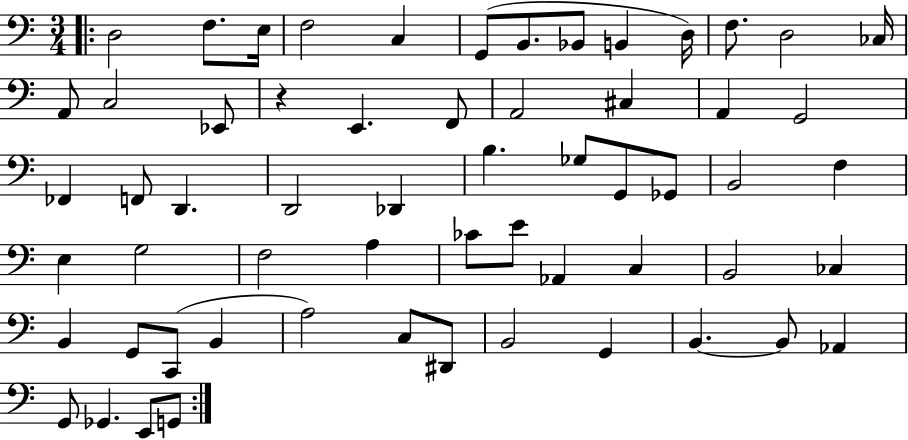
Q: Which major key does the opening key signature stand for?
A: C major